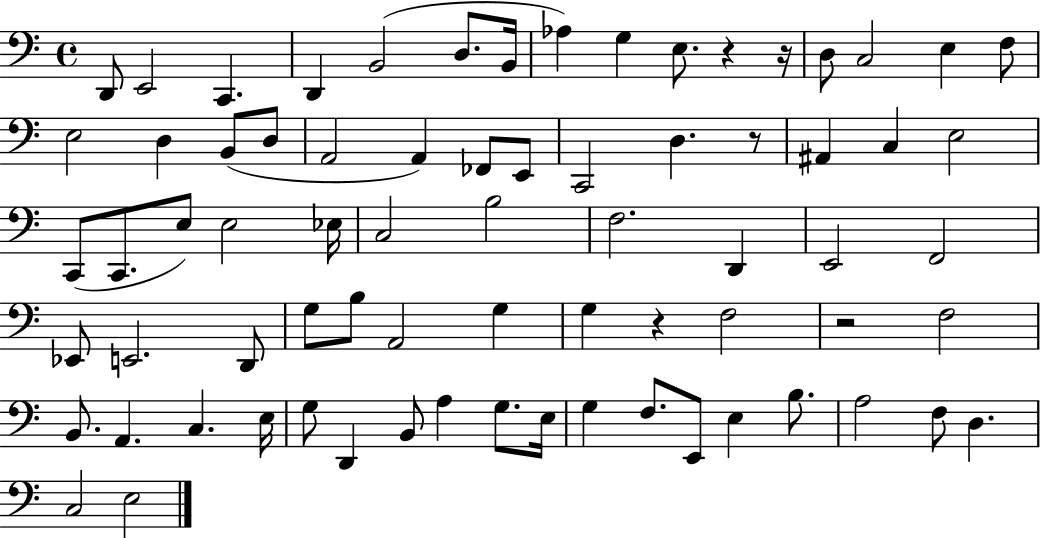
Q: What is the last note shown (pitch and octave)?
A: E3